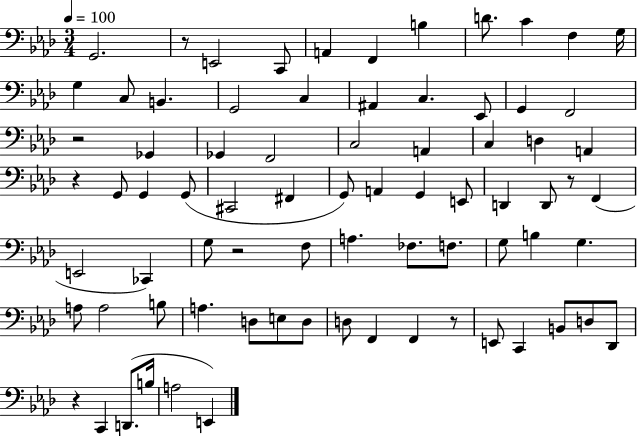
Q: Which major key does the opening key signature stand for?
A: Ab major